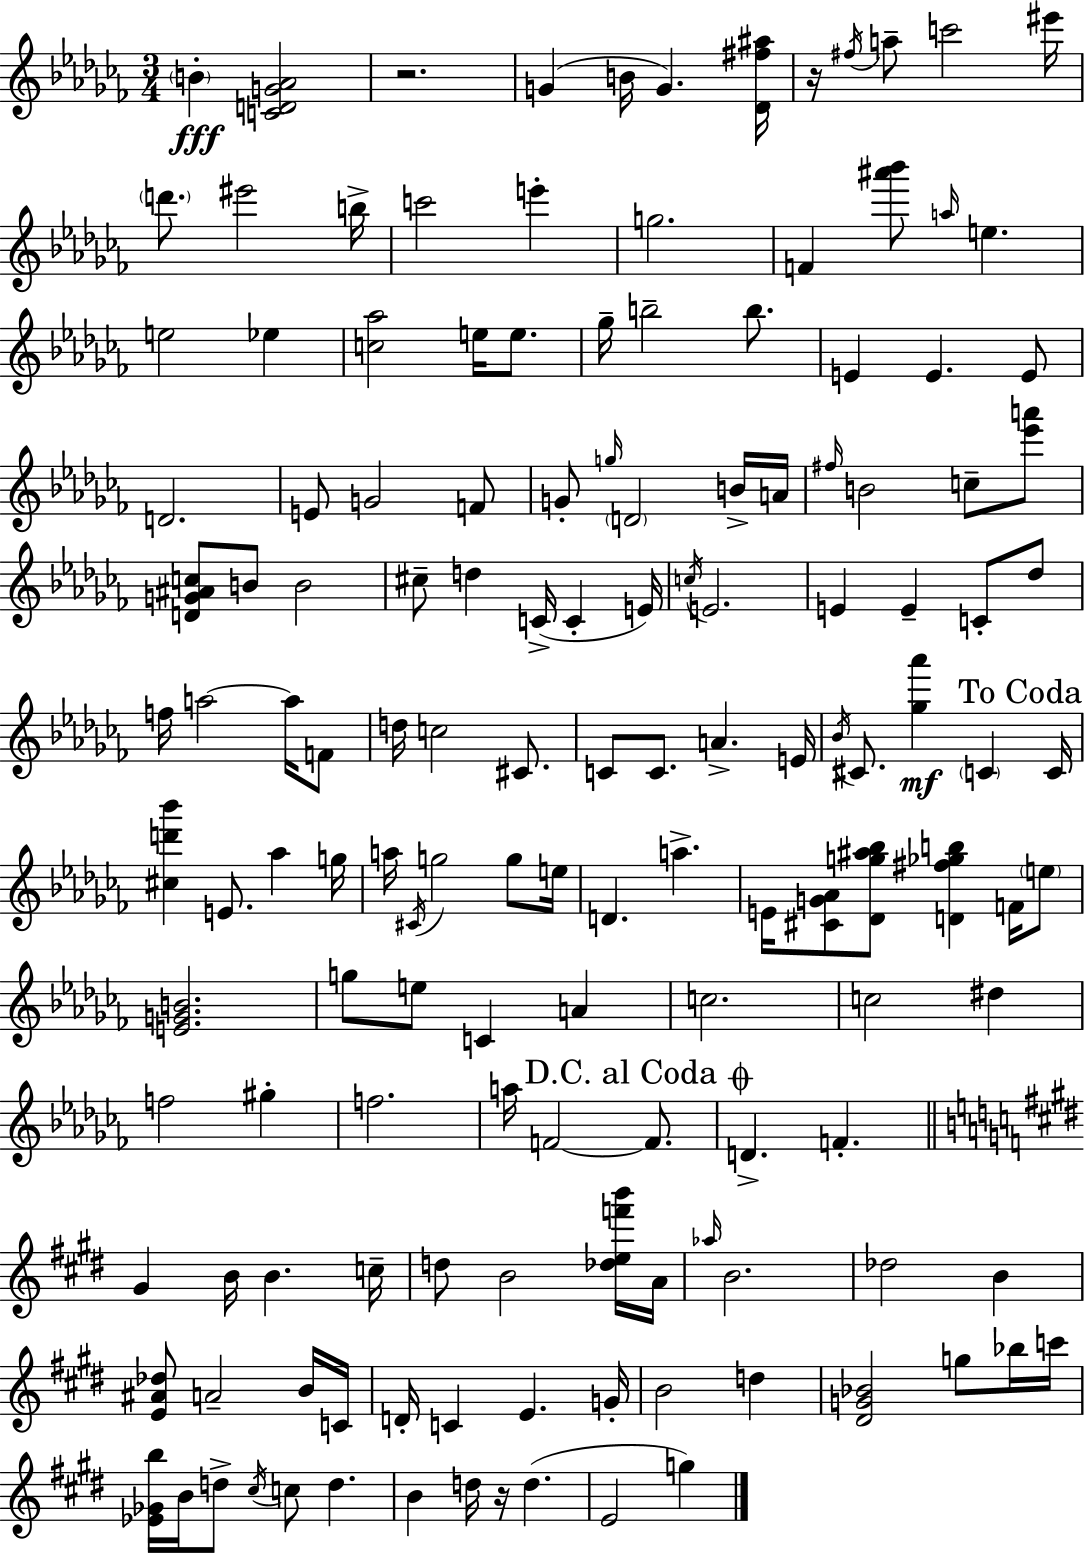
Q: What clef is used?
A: treble